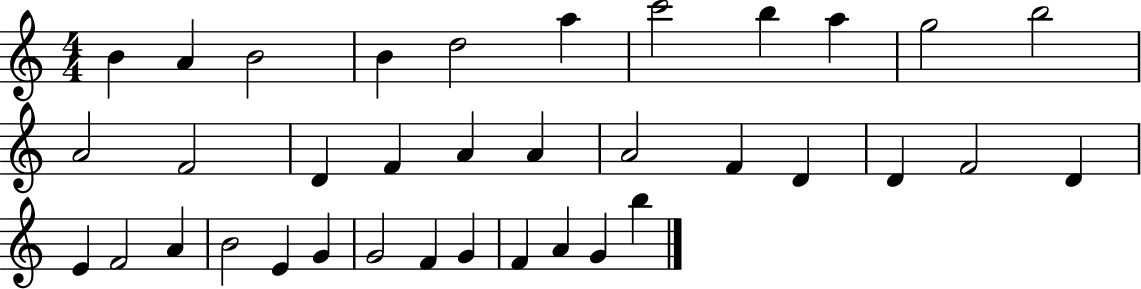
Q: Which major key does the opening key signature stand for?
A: C major